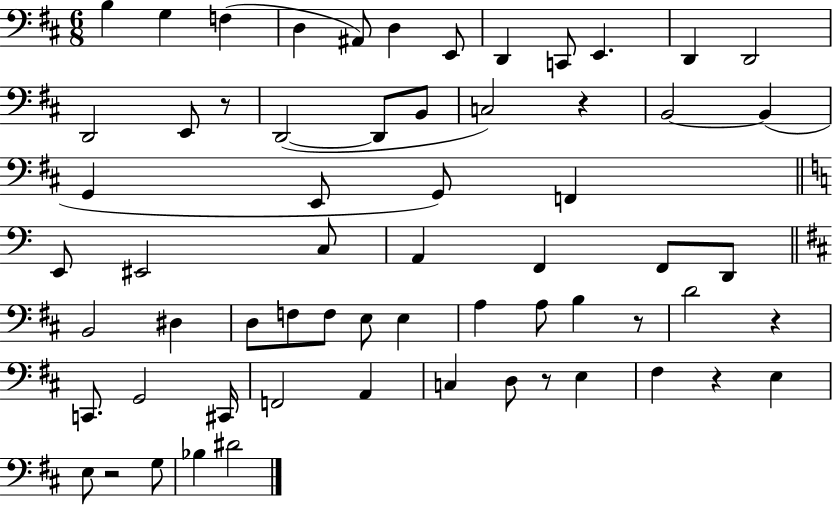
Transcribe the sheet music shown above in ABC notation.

X:1
T:
M:6/8
L:1/8
K:D clef=bass
B,2 G,2 (=F,2 | D,2 ^A,,) D,2 E,, | D,,2 =C,, E,,3 | D,,2 D,,4 |
D,,4 E,, z | (D,,4- D,, B,, | =C,4) z2 | B,,4- (B,,2 |
G,,2 E,, G,,) =F,,2 ||
K:C clef=bass
E,, ^E,,4 C, | A,,2 F,,2 F,, D,, ||
K:Bm clef=bass
B,,4 ^D,2 | D, =F, =F, E, E,2 | A,2 A, B,2 z | D4 z2 |
=C,,3/2 G,,4 ^C,,/2 | =F,,4 A,,2 | =C,2 D, z E,2 | F,2 z2 E,2 |
E, z4 G, | _B,2 ^D4 |]